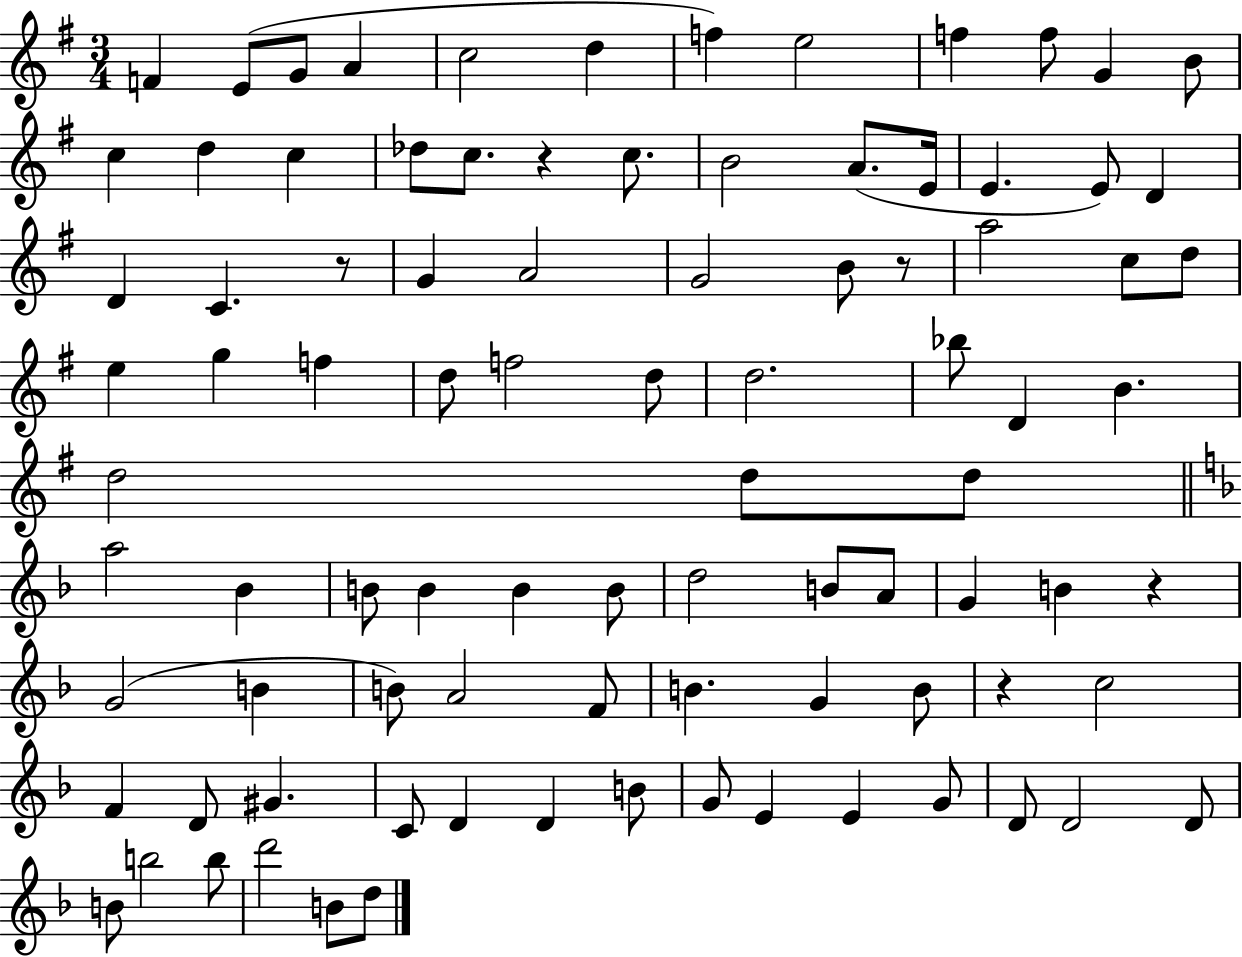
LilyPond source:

{
  \clef treble
  \numericTimeSignature
  \time 3/4
  \key g \major
  f'4 e'8( g'8 a'4 | c''2 d''4 | f''4) e''2 | f''4 f''8 g'4 b'8 | \break c''4 d''4 c''4 | des''8 c''8. r4 c''8. | b'2 a'8.( e'16 | e'4. e'8) d'4 | \break d'4 c'4. r8 | g'4 a'2 | g'2 b'8 r8 | a''2 c''8 d''8 | \break e''4 g''4 f''4 | d''8 f''2 d''8 | d''2. | bes''8 d'4 b'4. | \break d''2 d''8 d''8 | \bar "||" \break \key f \major a''2 bes'4 | b'8 b'4 b'4 b'8 | d''2 b'8 a'8 | g'4 b'4 r4 | \break g'2( b'4 | b'8) a'2 f'8 | b'4. g'4 b'8 | r4 c''2 | \break f'4 d'8 gis'4. | c'8 d'4 d'4 b'8 | g'8 e'4 e'4 g'8 | d'8 d'2 d'8 | \break b'8 b''2 b''8 | d'''2 b'8 d''8 | \bar "|."
}